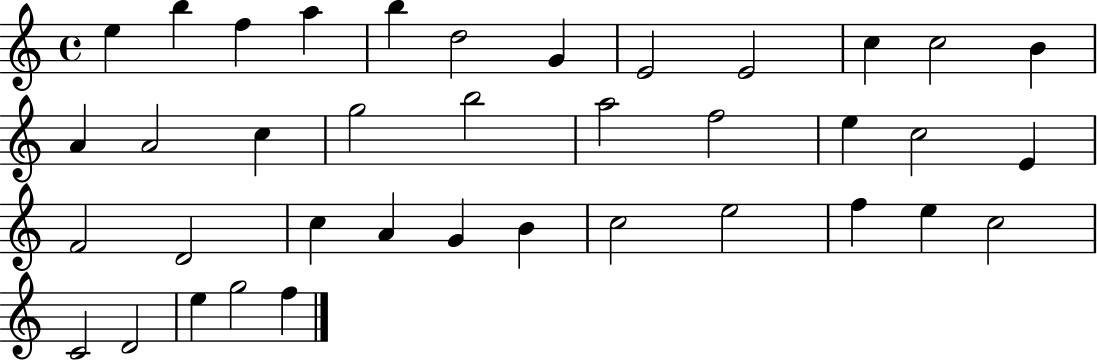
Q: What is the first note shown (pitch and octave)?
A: E5